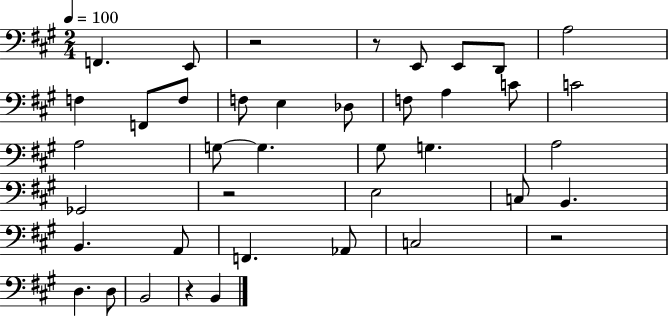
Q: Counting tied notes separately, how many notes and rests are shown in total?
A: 40